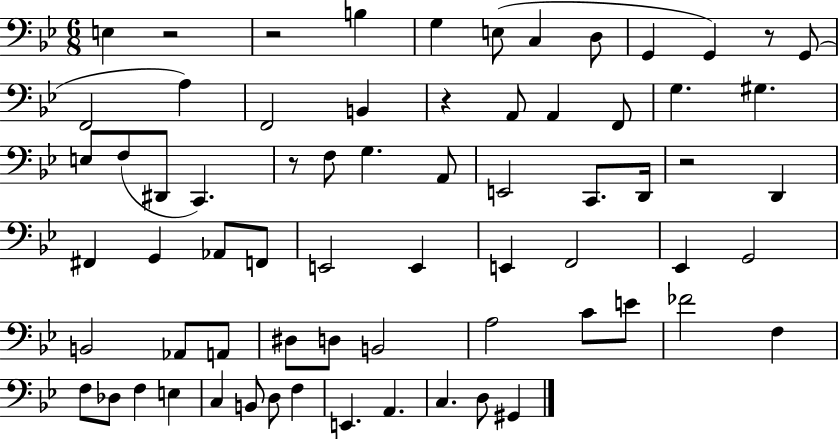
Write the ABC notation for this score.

X:1
T:
M:6/8
L:1/8
K:Bb clef=bass
=E,2 z4 | z4 =B,2 | G,2 (=E, C,2 D, | G,,2 G,,2) z (G,, |
F,,4 A,2) | F,,4 =B,,2 | z2 A,, A,,2 F,, | G,3 ^G,3 |
=E, (F, ^D,, C,,3) | z F, G,3 A,, | =E,,4 C,,3/2 D,,/2 | z4 D,,2 |
^F,,2 G,,2 _A,, =F,, | =E,,4 =E,,2 | =E,,2 F,,4 | E,,2 G,,4 |
=B,,4 _A,, =A,, | ^D, =D, =B,,4 | A,4 C =E | _F4 =F,2 |
F, _D, F,2 =E,2 | C,2 =B,, D, F,2 | =E,,3 A,,3 | C,3 D, ^G,,2 |]